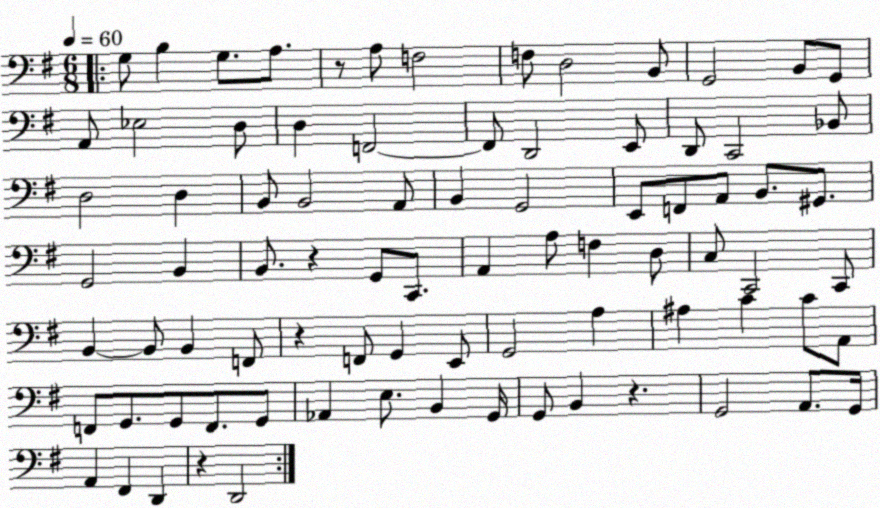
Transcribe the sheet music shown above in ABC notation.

X:1
T:
M:6/8
L:1/8
Q:1/4=60
K:G clef=bass
|: G, B,2 G,3/2 A,3/2 | z A, =F,4 | =F, D,4 B,, | G,,4 B,, G,, |
A,, _E,4 D, | D,2 =F,,4- | =F,, D,,4 E,, | D,, C,,4 _B,, |
D,4 D,2 | B,, B,,4 A,, | B,,2 G,,4 | E,, =F,, A,, B,,3/2 ^G,,3/2 |
G,,4 B,,2 | B,,3/2 z2 G,, C,,3/2 | A,,2 A, =F,2 D, | C, C,,4 C,, |
B,,2- B,, B,,2 =F,, | z2 =F,, G,,2 E,, | G,,4 A,2 | ^A,2 C2 C =A,, |
=F,, G,,3/2 G,, =F,,3/2 G,, | _A,,2 E,3/2 B,,2 G,,/2 | G,, B,,2 z3 | G,,4 A,,3/2 G,,/2 |
A,,2 F,,2 D,,2 | z2 D,,4 :|